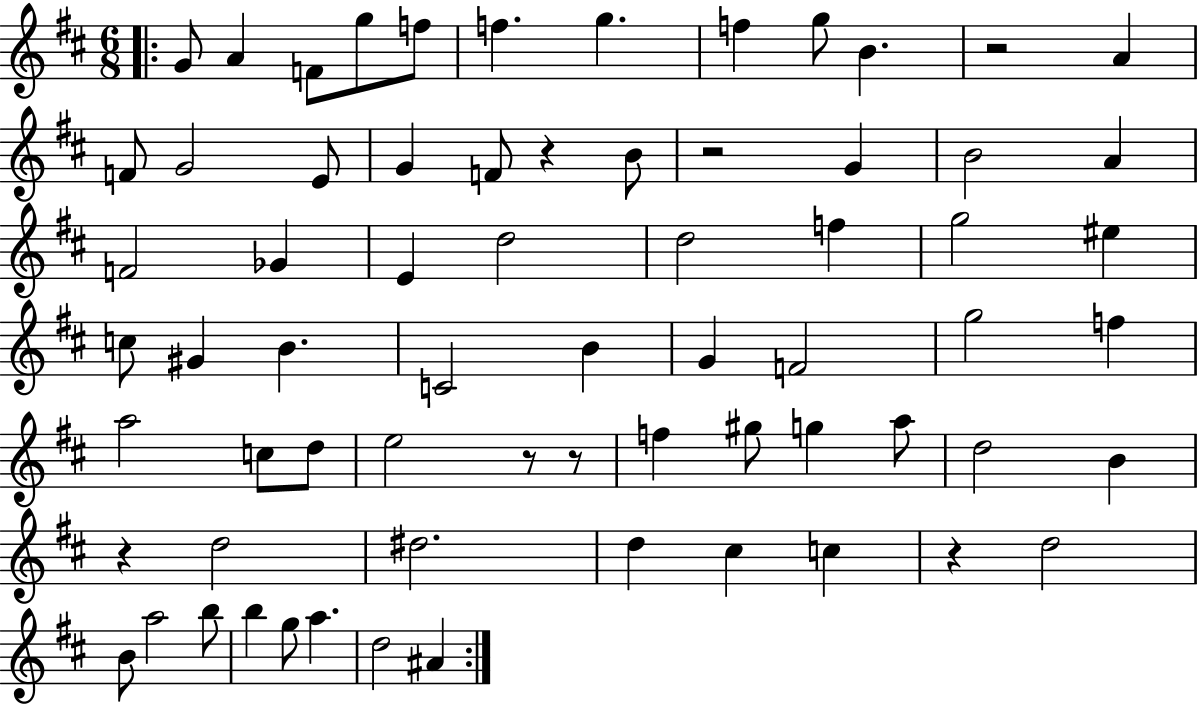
{
  \clef treble
  \numericTimeSignature
  \time 6/8
  \key d \major
  \repeat volta 2 { \bar ".|:" g'8 a'4 f'8 g''8 f''8 | f''4. g''4. | f''4 g''8 b'4. | r2 a'4 | \break f'8 g'2 e'8 | g'4 f'8 r4 b'8 | r2 g'4 | b'2 a'4 | \break f'2 ges'4 | e'4 d''2 | d''2 f''4 | g''2 eis''4 | \break c''8 gis'4 b'4. | c'2 b'4 | g'4 f'2 | g''2 f''4 | \break a''2 c''8 d''8 | e''2 r8 r8 | f''4 gis''8 g''4 a''8 | d''2 b'4 | \break r4 d''2 | dis''2. | d''4 cis''4 c''4 | r4 d''2 | \break b'8 a''2 b''8 | b''4 g''8 a''4. | d''2 ais'4 | }
}